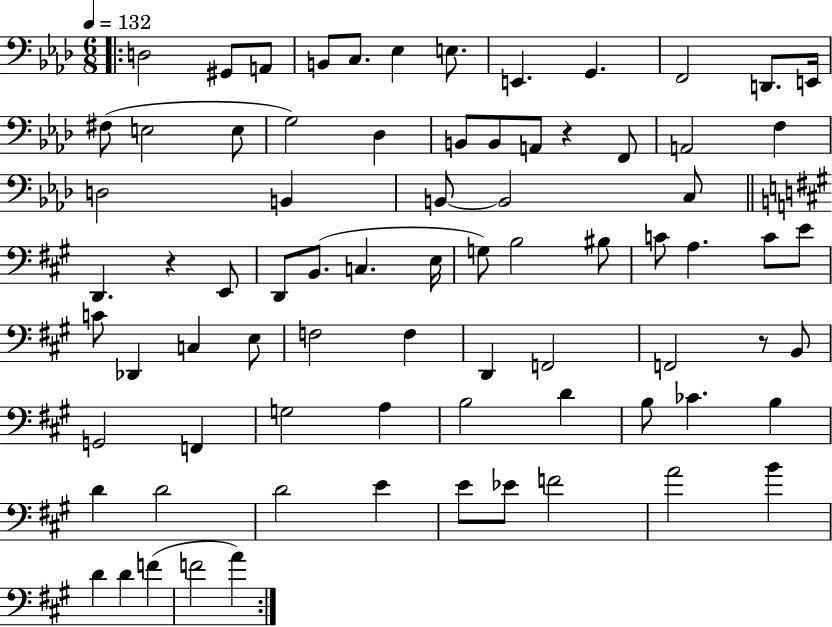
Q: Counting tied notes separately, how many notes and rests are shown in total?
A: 77